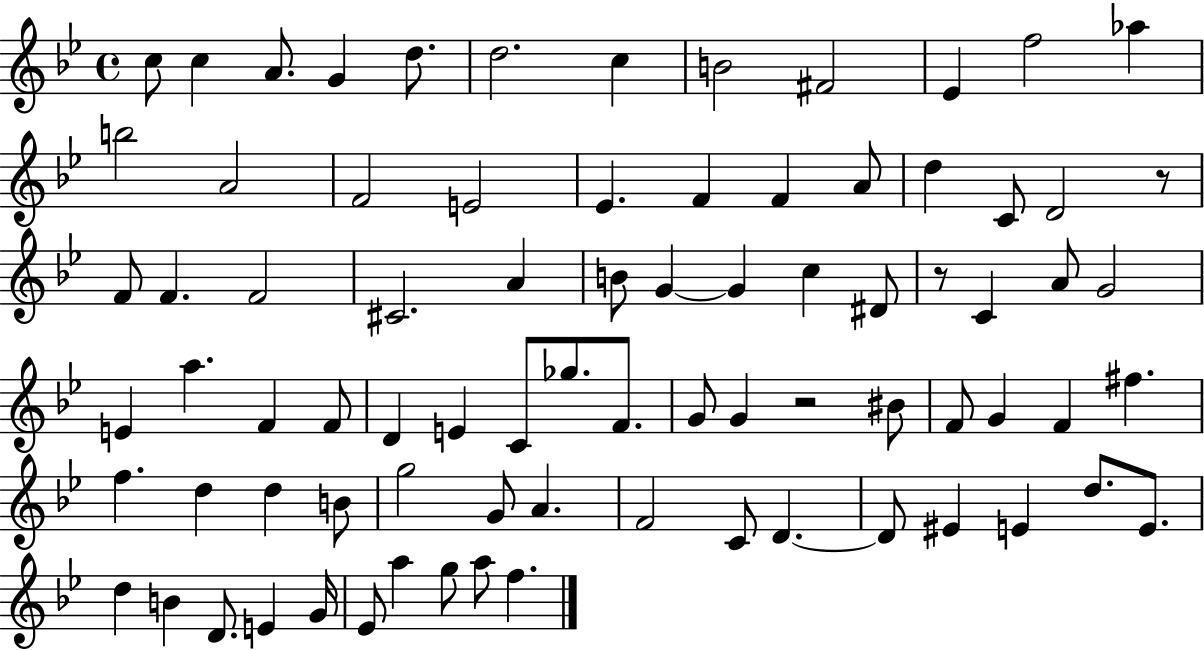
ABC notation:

X:1
T:
M:C
L:1/8
K:Bb
c c2 A3/2 G2 d3/2 | d6 c2 | =B4 ^F4 | E2 f4 _a2 |
=b4 A4 | F4 =E4 | E3 F2 F2 A | d2 C D4 z |
F F3 F4 | ^C6 A2 | =B G2- G2 c2 ^D | z C2 A G4 |
=E2 a3 F2 F | D2 =E2 C _g3/2 F3/2 | G G2 z4 ^B | F G2 F2 ^f3 |
f3 d2 d2 =B | g4 G A3 | F4 C D3- | D ^E2 =E2 d3/2 =E3/2 |
d2 =B2 D3/2 =E2 G/2 | E a2 g a f3 |]